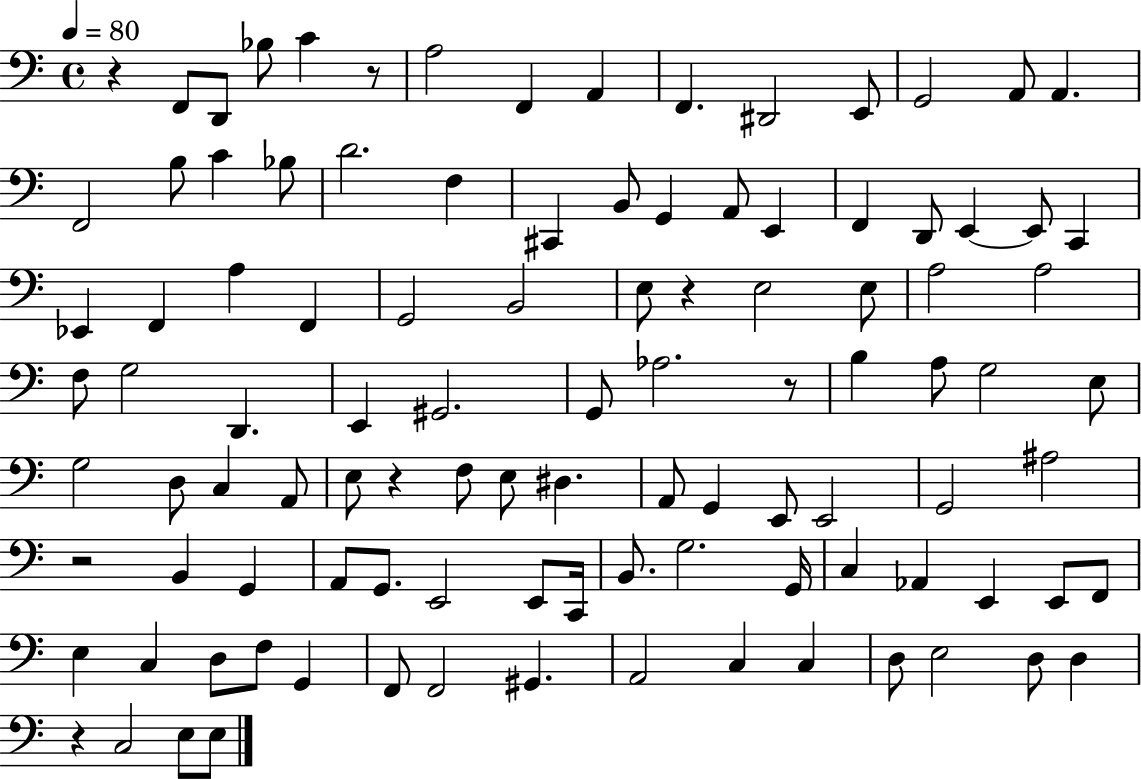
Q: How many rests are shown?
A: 7